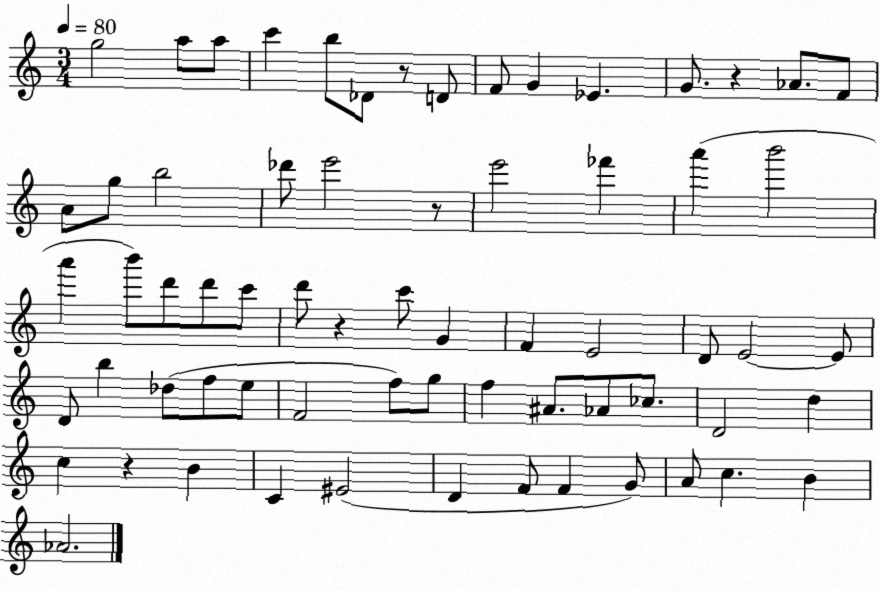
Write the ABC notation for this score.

X:1
T:
M:3/4
L:1/8
Q:1/4=80
K:C
g4 a a | c'2 b _D z =D | F G2 _E3 | G3/2 z2 _A3/2 F |
A g b4 | _d' e'4 z | e'4 _f'2 | (a'2 b'4 |
a'2 b') d' d' c' | d' z2 c' G2 | F2 E4 | D E4- E |
D b2 (_d f e | F4 f) g | f2 ^A3/2 _A _c3/2 | D4 d2 |
c2 z2 B2 | C2 (^E4 | D2 F F2 G) | A c3 B2 |
_A6 |]